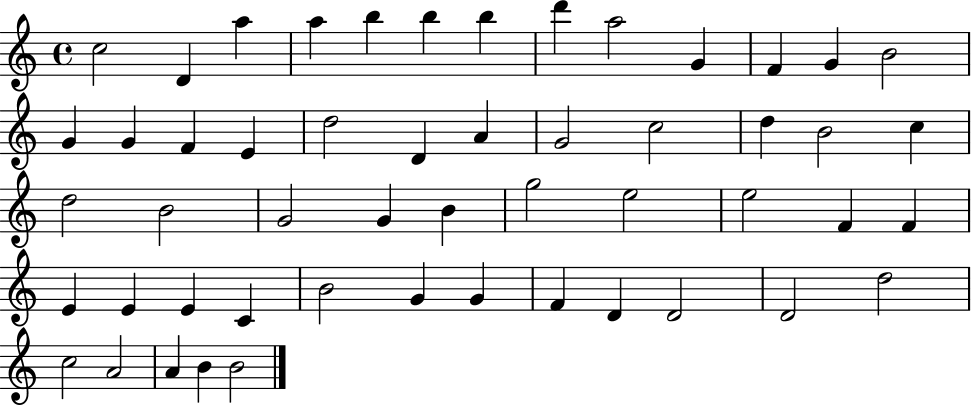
C5/h D4/q A5/q A5/q B5/q B5/q B5/q D6/q A5/h G4/q F4/q G4/q B4/h G4/q G4/q F4/q E4/q D5/h D4/q A4/q G4/h C5/h D5/q B4/h C5/q D5/h B4/h G4/h G4/q B4/q G5/h E5/h E5/h F4/q F4/q E4/q E4/q E4/q C4/q B4/h G4/q G4/q F4/q D4/q D4/h D4/h D5/h C5/h A4/h A4/q B4/q B4/h